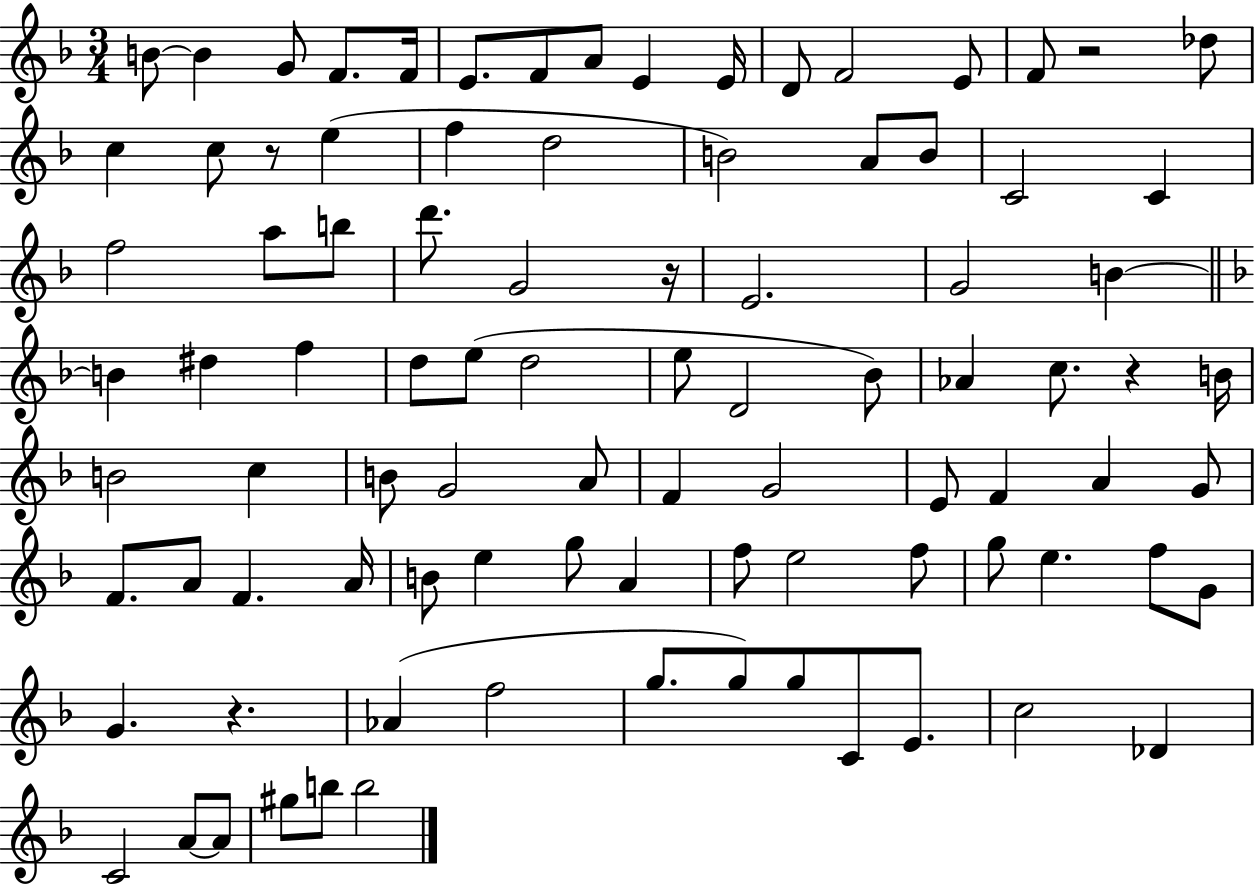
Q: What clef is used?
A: treble